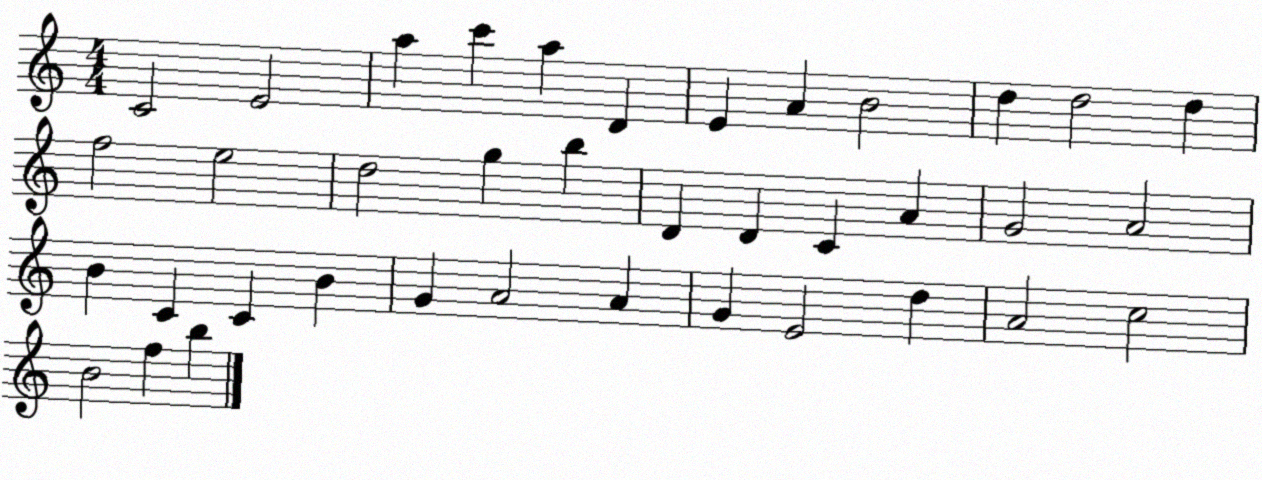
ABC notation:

X:1
T:
M:4/4
L:1/8
K:C
C4 E4 | a2 c'2 a2 D2 | E2 A2 B4 | d2 d4 d2 |
f4 e4 | d4 g2 b2 | D2 D2 C2 A2 | G4 A4 |
B2 C2 C2 B2 | G2 A4 A2 | G2 E4 d2 | A4 c4 |
B4 f2 b2 |]